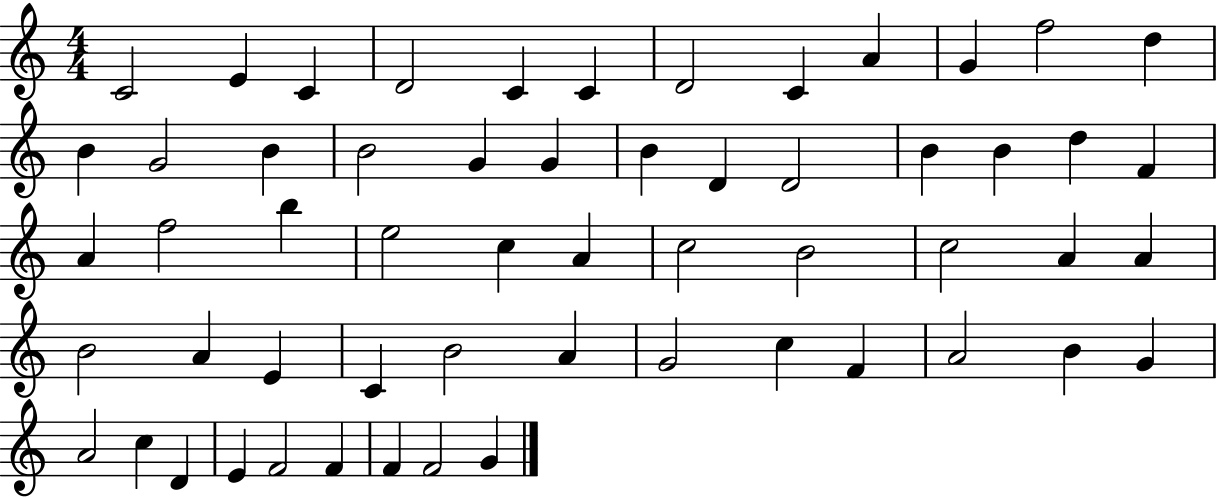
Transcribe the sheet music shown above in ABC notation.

X:1
T:
M:4/4
L:1/8
K:C
C4 E2 C2 | D4 C2 C2 | D4 C2 A2 | G2 f4 d2 |
B2 G4 B2 | B4 G2 G2 | B2 D2 D4 | B2 B2 d2 F2 |
A2 f4 b2 | e4 c2 A2 | c4 B4 | c4 A2 A2 |
B4 A2 E2 | C2 B4 A2 | G4 c2 F2 | A4 B2 G2 |
A4 c2 D2 | E2 F4 F2 | F2 F4 G2 |]